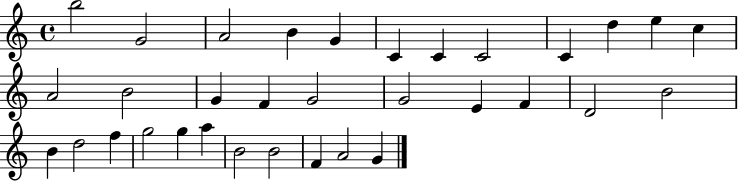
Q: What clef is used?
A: treble